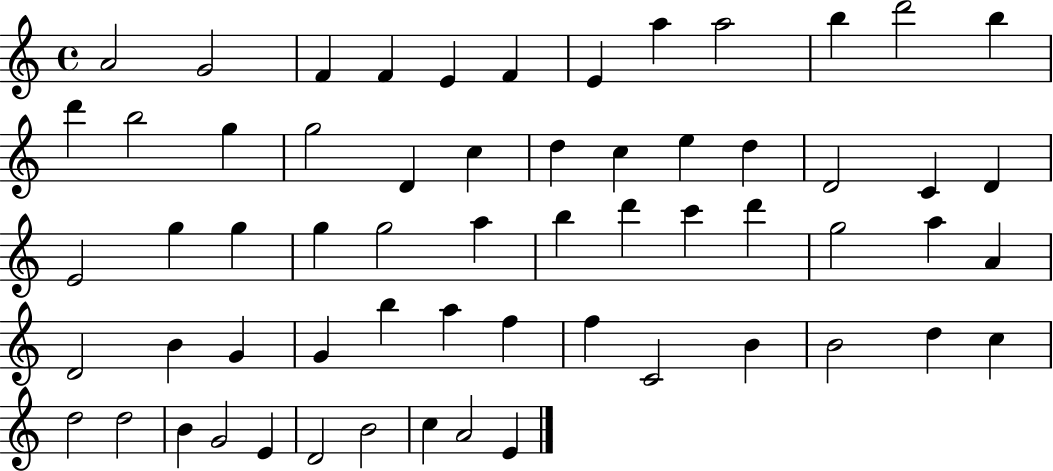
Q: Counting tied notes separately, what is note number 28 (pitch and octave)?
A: G5